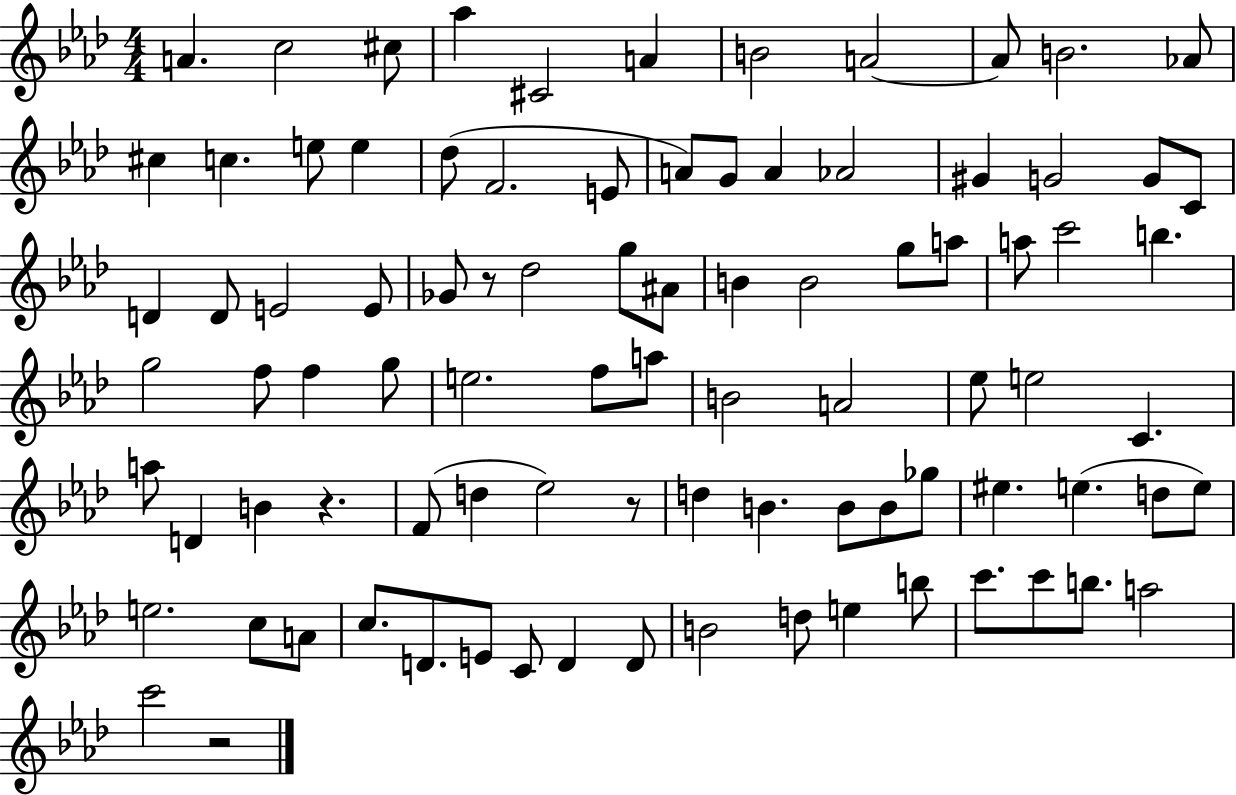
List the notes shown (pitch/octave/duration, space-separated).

A4/q. C5/h C#5/e Ab5/q C#4/h A4/q B4/h A4/h A4/e B4/h. Ab4/e C#5/q C5/q. E5/e E5/q Db5/e F4/h. E4/e A4/e G4/e A4/q Ab4/h G#4/q G4/h G4/e C4/e D4/q D4/e E4/h E4/e Gb4/e R/e Db5/h G5/e A#4/e B4/q B4/h G5/e A5/e A5/e C6/h B5/q. G5/h F5/e F5/q G5/e E5/h. F5/e A5/e B4/h A4/h Eb5/e E5/h C4/q. A5/e D4/q B4/q R/q. F4/e D5/q Eb5/h R/e D5/q B4/q. B4/e B4/e Gb5/e E#5/q. E5/q. D5/e E5/e E5/h. C5/e A4/e C5/e. D4/e. E4/e C4/e D4/q D4/e B4/h D5/e E5/q B5/e C6/e. C6/e B5/e. A5/h C6/h R/h